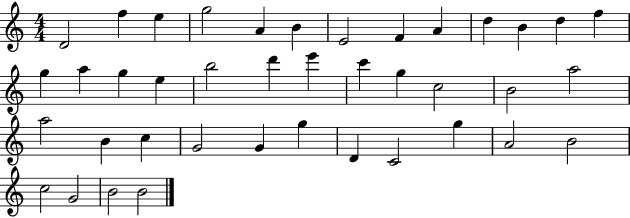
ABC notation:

X:1
T:
M:4/4
L:1/8
K:C
D4 f2 e2 | g4 A2 B2 | E4 F2 A2 | d2 B2 d2 f2 |
g2 a2 g2 e2 | b4 d'2 e'2 | c'2 g2 c4 | B4 a4 |
a4 B2 c2 | G4 G2 g2 | D2 C4 g2 | A4 B4 |
c4 G4 | B4 B4 |]